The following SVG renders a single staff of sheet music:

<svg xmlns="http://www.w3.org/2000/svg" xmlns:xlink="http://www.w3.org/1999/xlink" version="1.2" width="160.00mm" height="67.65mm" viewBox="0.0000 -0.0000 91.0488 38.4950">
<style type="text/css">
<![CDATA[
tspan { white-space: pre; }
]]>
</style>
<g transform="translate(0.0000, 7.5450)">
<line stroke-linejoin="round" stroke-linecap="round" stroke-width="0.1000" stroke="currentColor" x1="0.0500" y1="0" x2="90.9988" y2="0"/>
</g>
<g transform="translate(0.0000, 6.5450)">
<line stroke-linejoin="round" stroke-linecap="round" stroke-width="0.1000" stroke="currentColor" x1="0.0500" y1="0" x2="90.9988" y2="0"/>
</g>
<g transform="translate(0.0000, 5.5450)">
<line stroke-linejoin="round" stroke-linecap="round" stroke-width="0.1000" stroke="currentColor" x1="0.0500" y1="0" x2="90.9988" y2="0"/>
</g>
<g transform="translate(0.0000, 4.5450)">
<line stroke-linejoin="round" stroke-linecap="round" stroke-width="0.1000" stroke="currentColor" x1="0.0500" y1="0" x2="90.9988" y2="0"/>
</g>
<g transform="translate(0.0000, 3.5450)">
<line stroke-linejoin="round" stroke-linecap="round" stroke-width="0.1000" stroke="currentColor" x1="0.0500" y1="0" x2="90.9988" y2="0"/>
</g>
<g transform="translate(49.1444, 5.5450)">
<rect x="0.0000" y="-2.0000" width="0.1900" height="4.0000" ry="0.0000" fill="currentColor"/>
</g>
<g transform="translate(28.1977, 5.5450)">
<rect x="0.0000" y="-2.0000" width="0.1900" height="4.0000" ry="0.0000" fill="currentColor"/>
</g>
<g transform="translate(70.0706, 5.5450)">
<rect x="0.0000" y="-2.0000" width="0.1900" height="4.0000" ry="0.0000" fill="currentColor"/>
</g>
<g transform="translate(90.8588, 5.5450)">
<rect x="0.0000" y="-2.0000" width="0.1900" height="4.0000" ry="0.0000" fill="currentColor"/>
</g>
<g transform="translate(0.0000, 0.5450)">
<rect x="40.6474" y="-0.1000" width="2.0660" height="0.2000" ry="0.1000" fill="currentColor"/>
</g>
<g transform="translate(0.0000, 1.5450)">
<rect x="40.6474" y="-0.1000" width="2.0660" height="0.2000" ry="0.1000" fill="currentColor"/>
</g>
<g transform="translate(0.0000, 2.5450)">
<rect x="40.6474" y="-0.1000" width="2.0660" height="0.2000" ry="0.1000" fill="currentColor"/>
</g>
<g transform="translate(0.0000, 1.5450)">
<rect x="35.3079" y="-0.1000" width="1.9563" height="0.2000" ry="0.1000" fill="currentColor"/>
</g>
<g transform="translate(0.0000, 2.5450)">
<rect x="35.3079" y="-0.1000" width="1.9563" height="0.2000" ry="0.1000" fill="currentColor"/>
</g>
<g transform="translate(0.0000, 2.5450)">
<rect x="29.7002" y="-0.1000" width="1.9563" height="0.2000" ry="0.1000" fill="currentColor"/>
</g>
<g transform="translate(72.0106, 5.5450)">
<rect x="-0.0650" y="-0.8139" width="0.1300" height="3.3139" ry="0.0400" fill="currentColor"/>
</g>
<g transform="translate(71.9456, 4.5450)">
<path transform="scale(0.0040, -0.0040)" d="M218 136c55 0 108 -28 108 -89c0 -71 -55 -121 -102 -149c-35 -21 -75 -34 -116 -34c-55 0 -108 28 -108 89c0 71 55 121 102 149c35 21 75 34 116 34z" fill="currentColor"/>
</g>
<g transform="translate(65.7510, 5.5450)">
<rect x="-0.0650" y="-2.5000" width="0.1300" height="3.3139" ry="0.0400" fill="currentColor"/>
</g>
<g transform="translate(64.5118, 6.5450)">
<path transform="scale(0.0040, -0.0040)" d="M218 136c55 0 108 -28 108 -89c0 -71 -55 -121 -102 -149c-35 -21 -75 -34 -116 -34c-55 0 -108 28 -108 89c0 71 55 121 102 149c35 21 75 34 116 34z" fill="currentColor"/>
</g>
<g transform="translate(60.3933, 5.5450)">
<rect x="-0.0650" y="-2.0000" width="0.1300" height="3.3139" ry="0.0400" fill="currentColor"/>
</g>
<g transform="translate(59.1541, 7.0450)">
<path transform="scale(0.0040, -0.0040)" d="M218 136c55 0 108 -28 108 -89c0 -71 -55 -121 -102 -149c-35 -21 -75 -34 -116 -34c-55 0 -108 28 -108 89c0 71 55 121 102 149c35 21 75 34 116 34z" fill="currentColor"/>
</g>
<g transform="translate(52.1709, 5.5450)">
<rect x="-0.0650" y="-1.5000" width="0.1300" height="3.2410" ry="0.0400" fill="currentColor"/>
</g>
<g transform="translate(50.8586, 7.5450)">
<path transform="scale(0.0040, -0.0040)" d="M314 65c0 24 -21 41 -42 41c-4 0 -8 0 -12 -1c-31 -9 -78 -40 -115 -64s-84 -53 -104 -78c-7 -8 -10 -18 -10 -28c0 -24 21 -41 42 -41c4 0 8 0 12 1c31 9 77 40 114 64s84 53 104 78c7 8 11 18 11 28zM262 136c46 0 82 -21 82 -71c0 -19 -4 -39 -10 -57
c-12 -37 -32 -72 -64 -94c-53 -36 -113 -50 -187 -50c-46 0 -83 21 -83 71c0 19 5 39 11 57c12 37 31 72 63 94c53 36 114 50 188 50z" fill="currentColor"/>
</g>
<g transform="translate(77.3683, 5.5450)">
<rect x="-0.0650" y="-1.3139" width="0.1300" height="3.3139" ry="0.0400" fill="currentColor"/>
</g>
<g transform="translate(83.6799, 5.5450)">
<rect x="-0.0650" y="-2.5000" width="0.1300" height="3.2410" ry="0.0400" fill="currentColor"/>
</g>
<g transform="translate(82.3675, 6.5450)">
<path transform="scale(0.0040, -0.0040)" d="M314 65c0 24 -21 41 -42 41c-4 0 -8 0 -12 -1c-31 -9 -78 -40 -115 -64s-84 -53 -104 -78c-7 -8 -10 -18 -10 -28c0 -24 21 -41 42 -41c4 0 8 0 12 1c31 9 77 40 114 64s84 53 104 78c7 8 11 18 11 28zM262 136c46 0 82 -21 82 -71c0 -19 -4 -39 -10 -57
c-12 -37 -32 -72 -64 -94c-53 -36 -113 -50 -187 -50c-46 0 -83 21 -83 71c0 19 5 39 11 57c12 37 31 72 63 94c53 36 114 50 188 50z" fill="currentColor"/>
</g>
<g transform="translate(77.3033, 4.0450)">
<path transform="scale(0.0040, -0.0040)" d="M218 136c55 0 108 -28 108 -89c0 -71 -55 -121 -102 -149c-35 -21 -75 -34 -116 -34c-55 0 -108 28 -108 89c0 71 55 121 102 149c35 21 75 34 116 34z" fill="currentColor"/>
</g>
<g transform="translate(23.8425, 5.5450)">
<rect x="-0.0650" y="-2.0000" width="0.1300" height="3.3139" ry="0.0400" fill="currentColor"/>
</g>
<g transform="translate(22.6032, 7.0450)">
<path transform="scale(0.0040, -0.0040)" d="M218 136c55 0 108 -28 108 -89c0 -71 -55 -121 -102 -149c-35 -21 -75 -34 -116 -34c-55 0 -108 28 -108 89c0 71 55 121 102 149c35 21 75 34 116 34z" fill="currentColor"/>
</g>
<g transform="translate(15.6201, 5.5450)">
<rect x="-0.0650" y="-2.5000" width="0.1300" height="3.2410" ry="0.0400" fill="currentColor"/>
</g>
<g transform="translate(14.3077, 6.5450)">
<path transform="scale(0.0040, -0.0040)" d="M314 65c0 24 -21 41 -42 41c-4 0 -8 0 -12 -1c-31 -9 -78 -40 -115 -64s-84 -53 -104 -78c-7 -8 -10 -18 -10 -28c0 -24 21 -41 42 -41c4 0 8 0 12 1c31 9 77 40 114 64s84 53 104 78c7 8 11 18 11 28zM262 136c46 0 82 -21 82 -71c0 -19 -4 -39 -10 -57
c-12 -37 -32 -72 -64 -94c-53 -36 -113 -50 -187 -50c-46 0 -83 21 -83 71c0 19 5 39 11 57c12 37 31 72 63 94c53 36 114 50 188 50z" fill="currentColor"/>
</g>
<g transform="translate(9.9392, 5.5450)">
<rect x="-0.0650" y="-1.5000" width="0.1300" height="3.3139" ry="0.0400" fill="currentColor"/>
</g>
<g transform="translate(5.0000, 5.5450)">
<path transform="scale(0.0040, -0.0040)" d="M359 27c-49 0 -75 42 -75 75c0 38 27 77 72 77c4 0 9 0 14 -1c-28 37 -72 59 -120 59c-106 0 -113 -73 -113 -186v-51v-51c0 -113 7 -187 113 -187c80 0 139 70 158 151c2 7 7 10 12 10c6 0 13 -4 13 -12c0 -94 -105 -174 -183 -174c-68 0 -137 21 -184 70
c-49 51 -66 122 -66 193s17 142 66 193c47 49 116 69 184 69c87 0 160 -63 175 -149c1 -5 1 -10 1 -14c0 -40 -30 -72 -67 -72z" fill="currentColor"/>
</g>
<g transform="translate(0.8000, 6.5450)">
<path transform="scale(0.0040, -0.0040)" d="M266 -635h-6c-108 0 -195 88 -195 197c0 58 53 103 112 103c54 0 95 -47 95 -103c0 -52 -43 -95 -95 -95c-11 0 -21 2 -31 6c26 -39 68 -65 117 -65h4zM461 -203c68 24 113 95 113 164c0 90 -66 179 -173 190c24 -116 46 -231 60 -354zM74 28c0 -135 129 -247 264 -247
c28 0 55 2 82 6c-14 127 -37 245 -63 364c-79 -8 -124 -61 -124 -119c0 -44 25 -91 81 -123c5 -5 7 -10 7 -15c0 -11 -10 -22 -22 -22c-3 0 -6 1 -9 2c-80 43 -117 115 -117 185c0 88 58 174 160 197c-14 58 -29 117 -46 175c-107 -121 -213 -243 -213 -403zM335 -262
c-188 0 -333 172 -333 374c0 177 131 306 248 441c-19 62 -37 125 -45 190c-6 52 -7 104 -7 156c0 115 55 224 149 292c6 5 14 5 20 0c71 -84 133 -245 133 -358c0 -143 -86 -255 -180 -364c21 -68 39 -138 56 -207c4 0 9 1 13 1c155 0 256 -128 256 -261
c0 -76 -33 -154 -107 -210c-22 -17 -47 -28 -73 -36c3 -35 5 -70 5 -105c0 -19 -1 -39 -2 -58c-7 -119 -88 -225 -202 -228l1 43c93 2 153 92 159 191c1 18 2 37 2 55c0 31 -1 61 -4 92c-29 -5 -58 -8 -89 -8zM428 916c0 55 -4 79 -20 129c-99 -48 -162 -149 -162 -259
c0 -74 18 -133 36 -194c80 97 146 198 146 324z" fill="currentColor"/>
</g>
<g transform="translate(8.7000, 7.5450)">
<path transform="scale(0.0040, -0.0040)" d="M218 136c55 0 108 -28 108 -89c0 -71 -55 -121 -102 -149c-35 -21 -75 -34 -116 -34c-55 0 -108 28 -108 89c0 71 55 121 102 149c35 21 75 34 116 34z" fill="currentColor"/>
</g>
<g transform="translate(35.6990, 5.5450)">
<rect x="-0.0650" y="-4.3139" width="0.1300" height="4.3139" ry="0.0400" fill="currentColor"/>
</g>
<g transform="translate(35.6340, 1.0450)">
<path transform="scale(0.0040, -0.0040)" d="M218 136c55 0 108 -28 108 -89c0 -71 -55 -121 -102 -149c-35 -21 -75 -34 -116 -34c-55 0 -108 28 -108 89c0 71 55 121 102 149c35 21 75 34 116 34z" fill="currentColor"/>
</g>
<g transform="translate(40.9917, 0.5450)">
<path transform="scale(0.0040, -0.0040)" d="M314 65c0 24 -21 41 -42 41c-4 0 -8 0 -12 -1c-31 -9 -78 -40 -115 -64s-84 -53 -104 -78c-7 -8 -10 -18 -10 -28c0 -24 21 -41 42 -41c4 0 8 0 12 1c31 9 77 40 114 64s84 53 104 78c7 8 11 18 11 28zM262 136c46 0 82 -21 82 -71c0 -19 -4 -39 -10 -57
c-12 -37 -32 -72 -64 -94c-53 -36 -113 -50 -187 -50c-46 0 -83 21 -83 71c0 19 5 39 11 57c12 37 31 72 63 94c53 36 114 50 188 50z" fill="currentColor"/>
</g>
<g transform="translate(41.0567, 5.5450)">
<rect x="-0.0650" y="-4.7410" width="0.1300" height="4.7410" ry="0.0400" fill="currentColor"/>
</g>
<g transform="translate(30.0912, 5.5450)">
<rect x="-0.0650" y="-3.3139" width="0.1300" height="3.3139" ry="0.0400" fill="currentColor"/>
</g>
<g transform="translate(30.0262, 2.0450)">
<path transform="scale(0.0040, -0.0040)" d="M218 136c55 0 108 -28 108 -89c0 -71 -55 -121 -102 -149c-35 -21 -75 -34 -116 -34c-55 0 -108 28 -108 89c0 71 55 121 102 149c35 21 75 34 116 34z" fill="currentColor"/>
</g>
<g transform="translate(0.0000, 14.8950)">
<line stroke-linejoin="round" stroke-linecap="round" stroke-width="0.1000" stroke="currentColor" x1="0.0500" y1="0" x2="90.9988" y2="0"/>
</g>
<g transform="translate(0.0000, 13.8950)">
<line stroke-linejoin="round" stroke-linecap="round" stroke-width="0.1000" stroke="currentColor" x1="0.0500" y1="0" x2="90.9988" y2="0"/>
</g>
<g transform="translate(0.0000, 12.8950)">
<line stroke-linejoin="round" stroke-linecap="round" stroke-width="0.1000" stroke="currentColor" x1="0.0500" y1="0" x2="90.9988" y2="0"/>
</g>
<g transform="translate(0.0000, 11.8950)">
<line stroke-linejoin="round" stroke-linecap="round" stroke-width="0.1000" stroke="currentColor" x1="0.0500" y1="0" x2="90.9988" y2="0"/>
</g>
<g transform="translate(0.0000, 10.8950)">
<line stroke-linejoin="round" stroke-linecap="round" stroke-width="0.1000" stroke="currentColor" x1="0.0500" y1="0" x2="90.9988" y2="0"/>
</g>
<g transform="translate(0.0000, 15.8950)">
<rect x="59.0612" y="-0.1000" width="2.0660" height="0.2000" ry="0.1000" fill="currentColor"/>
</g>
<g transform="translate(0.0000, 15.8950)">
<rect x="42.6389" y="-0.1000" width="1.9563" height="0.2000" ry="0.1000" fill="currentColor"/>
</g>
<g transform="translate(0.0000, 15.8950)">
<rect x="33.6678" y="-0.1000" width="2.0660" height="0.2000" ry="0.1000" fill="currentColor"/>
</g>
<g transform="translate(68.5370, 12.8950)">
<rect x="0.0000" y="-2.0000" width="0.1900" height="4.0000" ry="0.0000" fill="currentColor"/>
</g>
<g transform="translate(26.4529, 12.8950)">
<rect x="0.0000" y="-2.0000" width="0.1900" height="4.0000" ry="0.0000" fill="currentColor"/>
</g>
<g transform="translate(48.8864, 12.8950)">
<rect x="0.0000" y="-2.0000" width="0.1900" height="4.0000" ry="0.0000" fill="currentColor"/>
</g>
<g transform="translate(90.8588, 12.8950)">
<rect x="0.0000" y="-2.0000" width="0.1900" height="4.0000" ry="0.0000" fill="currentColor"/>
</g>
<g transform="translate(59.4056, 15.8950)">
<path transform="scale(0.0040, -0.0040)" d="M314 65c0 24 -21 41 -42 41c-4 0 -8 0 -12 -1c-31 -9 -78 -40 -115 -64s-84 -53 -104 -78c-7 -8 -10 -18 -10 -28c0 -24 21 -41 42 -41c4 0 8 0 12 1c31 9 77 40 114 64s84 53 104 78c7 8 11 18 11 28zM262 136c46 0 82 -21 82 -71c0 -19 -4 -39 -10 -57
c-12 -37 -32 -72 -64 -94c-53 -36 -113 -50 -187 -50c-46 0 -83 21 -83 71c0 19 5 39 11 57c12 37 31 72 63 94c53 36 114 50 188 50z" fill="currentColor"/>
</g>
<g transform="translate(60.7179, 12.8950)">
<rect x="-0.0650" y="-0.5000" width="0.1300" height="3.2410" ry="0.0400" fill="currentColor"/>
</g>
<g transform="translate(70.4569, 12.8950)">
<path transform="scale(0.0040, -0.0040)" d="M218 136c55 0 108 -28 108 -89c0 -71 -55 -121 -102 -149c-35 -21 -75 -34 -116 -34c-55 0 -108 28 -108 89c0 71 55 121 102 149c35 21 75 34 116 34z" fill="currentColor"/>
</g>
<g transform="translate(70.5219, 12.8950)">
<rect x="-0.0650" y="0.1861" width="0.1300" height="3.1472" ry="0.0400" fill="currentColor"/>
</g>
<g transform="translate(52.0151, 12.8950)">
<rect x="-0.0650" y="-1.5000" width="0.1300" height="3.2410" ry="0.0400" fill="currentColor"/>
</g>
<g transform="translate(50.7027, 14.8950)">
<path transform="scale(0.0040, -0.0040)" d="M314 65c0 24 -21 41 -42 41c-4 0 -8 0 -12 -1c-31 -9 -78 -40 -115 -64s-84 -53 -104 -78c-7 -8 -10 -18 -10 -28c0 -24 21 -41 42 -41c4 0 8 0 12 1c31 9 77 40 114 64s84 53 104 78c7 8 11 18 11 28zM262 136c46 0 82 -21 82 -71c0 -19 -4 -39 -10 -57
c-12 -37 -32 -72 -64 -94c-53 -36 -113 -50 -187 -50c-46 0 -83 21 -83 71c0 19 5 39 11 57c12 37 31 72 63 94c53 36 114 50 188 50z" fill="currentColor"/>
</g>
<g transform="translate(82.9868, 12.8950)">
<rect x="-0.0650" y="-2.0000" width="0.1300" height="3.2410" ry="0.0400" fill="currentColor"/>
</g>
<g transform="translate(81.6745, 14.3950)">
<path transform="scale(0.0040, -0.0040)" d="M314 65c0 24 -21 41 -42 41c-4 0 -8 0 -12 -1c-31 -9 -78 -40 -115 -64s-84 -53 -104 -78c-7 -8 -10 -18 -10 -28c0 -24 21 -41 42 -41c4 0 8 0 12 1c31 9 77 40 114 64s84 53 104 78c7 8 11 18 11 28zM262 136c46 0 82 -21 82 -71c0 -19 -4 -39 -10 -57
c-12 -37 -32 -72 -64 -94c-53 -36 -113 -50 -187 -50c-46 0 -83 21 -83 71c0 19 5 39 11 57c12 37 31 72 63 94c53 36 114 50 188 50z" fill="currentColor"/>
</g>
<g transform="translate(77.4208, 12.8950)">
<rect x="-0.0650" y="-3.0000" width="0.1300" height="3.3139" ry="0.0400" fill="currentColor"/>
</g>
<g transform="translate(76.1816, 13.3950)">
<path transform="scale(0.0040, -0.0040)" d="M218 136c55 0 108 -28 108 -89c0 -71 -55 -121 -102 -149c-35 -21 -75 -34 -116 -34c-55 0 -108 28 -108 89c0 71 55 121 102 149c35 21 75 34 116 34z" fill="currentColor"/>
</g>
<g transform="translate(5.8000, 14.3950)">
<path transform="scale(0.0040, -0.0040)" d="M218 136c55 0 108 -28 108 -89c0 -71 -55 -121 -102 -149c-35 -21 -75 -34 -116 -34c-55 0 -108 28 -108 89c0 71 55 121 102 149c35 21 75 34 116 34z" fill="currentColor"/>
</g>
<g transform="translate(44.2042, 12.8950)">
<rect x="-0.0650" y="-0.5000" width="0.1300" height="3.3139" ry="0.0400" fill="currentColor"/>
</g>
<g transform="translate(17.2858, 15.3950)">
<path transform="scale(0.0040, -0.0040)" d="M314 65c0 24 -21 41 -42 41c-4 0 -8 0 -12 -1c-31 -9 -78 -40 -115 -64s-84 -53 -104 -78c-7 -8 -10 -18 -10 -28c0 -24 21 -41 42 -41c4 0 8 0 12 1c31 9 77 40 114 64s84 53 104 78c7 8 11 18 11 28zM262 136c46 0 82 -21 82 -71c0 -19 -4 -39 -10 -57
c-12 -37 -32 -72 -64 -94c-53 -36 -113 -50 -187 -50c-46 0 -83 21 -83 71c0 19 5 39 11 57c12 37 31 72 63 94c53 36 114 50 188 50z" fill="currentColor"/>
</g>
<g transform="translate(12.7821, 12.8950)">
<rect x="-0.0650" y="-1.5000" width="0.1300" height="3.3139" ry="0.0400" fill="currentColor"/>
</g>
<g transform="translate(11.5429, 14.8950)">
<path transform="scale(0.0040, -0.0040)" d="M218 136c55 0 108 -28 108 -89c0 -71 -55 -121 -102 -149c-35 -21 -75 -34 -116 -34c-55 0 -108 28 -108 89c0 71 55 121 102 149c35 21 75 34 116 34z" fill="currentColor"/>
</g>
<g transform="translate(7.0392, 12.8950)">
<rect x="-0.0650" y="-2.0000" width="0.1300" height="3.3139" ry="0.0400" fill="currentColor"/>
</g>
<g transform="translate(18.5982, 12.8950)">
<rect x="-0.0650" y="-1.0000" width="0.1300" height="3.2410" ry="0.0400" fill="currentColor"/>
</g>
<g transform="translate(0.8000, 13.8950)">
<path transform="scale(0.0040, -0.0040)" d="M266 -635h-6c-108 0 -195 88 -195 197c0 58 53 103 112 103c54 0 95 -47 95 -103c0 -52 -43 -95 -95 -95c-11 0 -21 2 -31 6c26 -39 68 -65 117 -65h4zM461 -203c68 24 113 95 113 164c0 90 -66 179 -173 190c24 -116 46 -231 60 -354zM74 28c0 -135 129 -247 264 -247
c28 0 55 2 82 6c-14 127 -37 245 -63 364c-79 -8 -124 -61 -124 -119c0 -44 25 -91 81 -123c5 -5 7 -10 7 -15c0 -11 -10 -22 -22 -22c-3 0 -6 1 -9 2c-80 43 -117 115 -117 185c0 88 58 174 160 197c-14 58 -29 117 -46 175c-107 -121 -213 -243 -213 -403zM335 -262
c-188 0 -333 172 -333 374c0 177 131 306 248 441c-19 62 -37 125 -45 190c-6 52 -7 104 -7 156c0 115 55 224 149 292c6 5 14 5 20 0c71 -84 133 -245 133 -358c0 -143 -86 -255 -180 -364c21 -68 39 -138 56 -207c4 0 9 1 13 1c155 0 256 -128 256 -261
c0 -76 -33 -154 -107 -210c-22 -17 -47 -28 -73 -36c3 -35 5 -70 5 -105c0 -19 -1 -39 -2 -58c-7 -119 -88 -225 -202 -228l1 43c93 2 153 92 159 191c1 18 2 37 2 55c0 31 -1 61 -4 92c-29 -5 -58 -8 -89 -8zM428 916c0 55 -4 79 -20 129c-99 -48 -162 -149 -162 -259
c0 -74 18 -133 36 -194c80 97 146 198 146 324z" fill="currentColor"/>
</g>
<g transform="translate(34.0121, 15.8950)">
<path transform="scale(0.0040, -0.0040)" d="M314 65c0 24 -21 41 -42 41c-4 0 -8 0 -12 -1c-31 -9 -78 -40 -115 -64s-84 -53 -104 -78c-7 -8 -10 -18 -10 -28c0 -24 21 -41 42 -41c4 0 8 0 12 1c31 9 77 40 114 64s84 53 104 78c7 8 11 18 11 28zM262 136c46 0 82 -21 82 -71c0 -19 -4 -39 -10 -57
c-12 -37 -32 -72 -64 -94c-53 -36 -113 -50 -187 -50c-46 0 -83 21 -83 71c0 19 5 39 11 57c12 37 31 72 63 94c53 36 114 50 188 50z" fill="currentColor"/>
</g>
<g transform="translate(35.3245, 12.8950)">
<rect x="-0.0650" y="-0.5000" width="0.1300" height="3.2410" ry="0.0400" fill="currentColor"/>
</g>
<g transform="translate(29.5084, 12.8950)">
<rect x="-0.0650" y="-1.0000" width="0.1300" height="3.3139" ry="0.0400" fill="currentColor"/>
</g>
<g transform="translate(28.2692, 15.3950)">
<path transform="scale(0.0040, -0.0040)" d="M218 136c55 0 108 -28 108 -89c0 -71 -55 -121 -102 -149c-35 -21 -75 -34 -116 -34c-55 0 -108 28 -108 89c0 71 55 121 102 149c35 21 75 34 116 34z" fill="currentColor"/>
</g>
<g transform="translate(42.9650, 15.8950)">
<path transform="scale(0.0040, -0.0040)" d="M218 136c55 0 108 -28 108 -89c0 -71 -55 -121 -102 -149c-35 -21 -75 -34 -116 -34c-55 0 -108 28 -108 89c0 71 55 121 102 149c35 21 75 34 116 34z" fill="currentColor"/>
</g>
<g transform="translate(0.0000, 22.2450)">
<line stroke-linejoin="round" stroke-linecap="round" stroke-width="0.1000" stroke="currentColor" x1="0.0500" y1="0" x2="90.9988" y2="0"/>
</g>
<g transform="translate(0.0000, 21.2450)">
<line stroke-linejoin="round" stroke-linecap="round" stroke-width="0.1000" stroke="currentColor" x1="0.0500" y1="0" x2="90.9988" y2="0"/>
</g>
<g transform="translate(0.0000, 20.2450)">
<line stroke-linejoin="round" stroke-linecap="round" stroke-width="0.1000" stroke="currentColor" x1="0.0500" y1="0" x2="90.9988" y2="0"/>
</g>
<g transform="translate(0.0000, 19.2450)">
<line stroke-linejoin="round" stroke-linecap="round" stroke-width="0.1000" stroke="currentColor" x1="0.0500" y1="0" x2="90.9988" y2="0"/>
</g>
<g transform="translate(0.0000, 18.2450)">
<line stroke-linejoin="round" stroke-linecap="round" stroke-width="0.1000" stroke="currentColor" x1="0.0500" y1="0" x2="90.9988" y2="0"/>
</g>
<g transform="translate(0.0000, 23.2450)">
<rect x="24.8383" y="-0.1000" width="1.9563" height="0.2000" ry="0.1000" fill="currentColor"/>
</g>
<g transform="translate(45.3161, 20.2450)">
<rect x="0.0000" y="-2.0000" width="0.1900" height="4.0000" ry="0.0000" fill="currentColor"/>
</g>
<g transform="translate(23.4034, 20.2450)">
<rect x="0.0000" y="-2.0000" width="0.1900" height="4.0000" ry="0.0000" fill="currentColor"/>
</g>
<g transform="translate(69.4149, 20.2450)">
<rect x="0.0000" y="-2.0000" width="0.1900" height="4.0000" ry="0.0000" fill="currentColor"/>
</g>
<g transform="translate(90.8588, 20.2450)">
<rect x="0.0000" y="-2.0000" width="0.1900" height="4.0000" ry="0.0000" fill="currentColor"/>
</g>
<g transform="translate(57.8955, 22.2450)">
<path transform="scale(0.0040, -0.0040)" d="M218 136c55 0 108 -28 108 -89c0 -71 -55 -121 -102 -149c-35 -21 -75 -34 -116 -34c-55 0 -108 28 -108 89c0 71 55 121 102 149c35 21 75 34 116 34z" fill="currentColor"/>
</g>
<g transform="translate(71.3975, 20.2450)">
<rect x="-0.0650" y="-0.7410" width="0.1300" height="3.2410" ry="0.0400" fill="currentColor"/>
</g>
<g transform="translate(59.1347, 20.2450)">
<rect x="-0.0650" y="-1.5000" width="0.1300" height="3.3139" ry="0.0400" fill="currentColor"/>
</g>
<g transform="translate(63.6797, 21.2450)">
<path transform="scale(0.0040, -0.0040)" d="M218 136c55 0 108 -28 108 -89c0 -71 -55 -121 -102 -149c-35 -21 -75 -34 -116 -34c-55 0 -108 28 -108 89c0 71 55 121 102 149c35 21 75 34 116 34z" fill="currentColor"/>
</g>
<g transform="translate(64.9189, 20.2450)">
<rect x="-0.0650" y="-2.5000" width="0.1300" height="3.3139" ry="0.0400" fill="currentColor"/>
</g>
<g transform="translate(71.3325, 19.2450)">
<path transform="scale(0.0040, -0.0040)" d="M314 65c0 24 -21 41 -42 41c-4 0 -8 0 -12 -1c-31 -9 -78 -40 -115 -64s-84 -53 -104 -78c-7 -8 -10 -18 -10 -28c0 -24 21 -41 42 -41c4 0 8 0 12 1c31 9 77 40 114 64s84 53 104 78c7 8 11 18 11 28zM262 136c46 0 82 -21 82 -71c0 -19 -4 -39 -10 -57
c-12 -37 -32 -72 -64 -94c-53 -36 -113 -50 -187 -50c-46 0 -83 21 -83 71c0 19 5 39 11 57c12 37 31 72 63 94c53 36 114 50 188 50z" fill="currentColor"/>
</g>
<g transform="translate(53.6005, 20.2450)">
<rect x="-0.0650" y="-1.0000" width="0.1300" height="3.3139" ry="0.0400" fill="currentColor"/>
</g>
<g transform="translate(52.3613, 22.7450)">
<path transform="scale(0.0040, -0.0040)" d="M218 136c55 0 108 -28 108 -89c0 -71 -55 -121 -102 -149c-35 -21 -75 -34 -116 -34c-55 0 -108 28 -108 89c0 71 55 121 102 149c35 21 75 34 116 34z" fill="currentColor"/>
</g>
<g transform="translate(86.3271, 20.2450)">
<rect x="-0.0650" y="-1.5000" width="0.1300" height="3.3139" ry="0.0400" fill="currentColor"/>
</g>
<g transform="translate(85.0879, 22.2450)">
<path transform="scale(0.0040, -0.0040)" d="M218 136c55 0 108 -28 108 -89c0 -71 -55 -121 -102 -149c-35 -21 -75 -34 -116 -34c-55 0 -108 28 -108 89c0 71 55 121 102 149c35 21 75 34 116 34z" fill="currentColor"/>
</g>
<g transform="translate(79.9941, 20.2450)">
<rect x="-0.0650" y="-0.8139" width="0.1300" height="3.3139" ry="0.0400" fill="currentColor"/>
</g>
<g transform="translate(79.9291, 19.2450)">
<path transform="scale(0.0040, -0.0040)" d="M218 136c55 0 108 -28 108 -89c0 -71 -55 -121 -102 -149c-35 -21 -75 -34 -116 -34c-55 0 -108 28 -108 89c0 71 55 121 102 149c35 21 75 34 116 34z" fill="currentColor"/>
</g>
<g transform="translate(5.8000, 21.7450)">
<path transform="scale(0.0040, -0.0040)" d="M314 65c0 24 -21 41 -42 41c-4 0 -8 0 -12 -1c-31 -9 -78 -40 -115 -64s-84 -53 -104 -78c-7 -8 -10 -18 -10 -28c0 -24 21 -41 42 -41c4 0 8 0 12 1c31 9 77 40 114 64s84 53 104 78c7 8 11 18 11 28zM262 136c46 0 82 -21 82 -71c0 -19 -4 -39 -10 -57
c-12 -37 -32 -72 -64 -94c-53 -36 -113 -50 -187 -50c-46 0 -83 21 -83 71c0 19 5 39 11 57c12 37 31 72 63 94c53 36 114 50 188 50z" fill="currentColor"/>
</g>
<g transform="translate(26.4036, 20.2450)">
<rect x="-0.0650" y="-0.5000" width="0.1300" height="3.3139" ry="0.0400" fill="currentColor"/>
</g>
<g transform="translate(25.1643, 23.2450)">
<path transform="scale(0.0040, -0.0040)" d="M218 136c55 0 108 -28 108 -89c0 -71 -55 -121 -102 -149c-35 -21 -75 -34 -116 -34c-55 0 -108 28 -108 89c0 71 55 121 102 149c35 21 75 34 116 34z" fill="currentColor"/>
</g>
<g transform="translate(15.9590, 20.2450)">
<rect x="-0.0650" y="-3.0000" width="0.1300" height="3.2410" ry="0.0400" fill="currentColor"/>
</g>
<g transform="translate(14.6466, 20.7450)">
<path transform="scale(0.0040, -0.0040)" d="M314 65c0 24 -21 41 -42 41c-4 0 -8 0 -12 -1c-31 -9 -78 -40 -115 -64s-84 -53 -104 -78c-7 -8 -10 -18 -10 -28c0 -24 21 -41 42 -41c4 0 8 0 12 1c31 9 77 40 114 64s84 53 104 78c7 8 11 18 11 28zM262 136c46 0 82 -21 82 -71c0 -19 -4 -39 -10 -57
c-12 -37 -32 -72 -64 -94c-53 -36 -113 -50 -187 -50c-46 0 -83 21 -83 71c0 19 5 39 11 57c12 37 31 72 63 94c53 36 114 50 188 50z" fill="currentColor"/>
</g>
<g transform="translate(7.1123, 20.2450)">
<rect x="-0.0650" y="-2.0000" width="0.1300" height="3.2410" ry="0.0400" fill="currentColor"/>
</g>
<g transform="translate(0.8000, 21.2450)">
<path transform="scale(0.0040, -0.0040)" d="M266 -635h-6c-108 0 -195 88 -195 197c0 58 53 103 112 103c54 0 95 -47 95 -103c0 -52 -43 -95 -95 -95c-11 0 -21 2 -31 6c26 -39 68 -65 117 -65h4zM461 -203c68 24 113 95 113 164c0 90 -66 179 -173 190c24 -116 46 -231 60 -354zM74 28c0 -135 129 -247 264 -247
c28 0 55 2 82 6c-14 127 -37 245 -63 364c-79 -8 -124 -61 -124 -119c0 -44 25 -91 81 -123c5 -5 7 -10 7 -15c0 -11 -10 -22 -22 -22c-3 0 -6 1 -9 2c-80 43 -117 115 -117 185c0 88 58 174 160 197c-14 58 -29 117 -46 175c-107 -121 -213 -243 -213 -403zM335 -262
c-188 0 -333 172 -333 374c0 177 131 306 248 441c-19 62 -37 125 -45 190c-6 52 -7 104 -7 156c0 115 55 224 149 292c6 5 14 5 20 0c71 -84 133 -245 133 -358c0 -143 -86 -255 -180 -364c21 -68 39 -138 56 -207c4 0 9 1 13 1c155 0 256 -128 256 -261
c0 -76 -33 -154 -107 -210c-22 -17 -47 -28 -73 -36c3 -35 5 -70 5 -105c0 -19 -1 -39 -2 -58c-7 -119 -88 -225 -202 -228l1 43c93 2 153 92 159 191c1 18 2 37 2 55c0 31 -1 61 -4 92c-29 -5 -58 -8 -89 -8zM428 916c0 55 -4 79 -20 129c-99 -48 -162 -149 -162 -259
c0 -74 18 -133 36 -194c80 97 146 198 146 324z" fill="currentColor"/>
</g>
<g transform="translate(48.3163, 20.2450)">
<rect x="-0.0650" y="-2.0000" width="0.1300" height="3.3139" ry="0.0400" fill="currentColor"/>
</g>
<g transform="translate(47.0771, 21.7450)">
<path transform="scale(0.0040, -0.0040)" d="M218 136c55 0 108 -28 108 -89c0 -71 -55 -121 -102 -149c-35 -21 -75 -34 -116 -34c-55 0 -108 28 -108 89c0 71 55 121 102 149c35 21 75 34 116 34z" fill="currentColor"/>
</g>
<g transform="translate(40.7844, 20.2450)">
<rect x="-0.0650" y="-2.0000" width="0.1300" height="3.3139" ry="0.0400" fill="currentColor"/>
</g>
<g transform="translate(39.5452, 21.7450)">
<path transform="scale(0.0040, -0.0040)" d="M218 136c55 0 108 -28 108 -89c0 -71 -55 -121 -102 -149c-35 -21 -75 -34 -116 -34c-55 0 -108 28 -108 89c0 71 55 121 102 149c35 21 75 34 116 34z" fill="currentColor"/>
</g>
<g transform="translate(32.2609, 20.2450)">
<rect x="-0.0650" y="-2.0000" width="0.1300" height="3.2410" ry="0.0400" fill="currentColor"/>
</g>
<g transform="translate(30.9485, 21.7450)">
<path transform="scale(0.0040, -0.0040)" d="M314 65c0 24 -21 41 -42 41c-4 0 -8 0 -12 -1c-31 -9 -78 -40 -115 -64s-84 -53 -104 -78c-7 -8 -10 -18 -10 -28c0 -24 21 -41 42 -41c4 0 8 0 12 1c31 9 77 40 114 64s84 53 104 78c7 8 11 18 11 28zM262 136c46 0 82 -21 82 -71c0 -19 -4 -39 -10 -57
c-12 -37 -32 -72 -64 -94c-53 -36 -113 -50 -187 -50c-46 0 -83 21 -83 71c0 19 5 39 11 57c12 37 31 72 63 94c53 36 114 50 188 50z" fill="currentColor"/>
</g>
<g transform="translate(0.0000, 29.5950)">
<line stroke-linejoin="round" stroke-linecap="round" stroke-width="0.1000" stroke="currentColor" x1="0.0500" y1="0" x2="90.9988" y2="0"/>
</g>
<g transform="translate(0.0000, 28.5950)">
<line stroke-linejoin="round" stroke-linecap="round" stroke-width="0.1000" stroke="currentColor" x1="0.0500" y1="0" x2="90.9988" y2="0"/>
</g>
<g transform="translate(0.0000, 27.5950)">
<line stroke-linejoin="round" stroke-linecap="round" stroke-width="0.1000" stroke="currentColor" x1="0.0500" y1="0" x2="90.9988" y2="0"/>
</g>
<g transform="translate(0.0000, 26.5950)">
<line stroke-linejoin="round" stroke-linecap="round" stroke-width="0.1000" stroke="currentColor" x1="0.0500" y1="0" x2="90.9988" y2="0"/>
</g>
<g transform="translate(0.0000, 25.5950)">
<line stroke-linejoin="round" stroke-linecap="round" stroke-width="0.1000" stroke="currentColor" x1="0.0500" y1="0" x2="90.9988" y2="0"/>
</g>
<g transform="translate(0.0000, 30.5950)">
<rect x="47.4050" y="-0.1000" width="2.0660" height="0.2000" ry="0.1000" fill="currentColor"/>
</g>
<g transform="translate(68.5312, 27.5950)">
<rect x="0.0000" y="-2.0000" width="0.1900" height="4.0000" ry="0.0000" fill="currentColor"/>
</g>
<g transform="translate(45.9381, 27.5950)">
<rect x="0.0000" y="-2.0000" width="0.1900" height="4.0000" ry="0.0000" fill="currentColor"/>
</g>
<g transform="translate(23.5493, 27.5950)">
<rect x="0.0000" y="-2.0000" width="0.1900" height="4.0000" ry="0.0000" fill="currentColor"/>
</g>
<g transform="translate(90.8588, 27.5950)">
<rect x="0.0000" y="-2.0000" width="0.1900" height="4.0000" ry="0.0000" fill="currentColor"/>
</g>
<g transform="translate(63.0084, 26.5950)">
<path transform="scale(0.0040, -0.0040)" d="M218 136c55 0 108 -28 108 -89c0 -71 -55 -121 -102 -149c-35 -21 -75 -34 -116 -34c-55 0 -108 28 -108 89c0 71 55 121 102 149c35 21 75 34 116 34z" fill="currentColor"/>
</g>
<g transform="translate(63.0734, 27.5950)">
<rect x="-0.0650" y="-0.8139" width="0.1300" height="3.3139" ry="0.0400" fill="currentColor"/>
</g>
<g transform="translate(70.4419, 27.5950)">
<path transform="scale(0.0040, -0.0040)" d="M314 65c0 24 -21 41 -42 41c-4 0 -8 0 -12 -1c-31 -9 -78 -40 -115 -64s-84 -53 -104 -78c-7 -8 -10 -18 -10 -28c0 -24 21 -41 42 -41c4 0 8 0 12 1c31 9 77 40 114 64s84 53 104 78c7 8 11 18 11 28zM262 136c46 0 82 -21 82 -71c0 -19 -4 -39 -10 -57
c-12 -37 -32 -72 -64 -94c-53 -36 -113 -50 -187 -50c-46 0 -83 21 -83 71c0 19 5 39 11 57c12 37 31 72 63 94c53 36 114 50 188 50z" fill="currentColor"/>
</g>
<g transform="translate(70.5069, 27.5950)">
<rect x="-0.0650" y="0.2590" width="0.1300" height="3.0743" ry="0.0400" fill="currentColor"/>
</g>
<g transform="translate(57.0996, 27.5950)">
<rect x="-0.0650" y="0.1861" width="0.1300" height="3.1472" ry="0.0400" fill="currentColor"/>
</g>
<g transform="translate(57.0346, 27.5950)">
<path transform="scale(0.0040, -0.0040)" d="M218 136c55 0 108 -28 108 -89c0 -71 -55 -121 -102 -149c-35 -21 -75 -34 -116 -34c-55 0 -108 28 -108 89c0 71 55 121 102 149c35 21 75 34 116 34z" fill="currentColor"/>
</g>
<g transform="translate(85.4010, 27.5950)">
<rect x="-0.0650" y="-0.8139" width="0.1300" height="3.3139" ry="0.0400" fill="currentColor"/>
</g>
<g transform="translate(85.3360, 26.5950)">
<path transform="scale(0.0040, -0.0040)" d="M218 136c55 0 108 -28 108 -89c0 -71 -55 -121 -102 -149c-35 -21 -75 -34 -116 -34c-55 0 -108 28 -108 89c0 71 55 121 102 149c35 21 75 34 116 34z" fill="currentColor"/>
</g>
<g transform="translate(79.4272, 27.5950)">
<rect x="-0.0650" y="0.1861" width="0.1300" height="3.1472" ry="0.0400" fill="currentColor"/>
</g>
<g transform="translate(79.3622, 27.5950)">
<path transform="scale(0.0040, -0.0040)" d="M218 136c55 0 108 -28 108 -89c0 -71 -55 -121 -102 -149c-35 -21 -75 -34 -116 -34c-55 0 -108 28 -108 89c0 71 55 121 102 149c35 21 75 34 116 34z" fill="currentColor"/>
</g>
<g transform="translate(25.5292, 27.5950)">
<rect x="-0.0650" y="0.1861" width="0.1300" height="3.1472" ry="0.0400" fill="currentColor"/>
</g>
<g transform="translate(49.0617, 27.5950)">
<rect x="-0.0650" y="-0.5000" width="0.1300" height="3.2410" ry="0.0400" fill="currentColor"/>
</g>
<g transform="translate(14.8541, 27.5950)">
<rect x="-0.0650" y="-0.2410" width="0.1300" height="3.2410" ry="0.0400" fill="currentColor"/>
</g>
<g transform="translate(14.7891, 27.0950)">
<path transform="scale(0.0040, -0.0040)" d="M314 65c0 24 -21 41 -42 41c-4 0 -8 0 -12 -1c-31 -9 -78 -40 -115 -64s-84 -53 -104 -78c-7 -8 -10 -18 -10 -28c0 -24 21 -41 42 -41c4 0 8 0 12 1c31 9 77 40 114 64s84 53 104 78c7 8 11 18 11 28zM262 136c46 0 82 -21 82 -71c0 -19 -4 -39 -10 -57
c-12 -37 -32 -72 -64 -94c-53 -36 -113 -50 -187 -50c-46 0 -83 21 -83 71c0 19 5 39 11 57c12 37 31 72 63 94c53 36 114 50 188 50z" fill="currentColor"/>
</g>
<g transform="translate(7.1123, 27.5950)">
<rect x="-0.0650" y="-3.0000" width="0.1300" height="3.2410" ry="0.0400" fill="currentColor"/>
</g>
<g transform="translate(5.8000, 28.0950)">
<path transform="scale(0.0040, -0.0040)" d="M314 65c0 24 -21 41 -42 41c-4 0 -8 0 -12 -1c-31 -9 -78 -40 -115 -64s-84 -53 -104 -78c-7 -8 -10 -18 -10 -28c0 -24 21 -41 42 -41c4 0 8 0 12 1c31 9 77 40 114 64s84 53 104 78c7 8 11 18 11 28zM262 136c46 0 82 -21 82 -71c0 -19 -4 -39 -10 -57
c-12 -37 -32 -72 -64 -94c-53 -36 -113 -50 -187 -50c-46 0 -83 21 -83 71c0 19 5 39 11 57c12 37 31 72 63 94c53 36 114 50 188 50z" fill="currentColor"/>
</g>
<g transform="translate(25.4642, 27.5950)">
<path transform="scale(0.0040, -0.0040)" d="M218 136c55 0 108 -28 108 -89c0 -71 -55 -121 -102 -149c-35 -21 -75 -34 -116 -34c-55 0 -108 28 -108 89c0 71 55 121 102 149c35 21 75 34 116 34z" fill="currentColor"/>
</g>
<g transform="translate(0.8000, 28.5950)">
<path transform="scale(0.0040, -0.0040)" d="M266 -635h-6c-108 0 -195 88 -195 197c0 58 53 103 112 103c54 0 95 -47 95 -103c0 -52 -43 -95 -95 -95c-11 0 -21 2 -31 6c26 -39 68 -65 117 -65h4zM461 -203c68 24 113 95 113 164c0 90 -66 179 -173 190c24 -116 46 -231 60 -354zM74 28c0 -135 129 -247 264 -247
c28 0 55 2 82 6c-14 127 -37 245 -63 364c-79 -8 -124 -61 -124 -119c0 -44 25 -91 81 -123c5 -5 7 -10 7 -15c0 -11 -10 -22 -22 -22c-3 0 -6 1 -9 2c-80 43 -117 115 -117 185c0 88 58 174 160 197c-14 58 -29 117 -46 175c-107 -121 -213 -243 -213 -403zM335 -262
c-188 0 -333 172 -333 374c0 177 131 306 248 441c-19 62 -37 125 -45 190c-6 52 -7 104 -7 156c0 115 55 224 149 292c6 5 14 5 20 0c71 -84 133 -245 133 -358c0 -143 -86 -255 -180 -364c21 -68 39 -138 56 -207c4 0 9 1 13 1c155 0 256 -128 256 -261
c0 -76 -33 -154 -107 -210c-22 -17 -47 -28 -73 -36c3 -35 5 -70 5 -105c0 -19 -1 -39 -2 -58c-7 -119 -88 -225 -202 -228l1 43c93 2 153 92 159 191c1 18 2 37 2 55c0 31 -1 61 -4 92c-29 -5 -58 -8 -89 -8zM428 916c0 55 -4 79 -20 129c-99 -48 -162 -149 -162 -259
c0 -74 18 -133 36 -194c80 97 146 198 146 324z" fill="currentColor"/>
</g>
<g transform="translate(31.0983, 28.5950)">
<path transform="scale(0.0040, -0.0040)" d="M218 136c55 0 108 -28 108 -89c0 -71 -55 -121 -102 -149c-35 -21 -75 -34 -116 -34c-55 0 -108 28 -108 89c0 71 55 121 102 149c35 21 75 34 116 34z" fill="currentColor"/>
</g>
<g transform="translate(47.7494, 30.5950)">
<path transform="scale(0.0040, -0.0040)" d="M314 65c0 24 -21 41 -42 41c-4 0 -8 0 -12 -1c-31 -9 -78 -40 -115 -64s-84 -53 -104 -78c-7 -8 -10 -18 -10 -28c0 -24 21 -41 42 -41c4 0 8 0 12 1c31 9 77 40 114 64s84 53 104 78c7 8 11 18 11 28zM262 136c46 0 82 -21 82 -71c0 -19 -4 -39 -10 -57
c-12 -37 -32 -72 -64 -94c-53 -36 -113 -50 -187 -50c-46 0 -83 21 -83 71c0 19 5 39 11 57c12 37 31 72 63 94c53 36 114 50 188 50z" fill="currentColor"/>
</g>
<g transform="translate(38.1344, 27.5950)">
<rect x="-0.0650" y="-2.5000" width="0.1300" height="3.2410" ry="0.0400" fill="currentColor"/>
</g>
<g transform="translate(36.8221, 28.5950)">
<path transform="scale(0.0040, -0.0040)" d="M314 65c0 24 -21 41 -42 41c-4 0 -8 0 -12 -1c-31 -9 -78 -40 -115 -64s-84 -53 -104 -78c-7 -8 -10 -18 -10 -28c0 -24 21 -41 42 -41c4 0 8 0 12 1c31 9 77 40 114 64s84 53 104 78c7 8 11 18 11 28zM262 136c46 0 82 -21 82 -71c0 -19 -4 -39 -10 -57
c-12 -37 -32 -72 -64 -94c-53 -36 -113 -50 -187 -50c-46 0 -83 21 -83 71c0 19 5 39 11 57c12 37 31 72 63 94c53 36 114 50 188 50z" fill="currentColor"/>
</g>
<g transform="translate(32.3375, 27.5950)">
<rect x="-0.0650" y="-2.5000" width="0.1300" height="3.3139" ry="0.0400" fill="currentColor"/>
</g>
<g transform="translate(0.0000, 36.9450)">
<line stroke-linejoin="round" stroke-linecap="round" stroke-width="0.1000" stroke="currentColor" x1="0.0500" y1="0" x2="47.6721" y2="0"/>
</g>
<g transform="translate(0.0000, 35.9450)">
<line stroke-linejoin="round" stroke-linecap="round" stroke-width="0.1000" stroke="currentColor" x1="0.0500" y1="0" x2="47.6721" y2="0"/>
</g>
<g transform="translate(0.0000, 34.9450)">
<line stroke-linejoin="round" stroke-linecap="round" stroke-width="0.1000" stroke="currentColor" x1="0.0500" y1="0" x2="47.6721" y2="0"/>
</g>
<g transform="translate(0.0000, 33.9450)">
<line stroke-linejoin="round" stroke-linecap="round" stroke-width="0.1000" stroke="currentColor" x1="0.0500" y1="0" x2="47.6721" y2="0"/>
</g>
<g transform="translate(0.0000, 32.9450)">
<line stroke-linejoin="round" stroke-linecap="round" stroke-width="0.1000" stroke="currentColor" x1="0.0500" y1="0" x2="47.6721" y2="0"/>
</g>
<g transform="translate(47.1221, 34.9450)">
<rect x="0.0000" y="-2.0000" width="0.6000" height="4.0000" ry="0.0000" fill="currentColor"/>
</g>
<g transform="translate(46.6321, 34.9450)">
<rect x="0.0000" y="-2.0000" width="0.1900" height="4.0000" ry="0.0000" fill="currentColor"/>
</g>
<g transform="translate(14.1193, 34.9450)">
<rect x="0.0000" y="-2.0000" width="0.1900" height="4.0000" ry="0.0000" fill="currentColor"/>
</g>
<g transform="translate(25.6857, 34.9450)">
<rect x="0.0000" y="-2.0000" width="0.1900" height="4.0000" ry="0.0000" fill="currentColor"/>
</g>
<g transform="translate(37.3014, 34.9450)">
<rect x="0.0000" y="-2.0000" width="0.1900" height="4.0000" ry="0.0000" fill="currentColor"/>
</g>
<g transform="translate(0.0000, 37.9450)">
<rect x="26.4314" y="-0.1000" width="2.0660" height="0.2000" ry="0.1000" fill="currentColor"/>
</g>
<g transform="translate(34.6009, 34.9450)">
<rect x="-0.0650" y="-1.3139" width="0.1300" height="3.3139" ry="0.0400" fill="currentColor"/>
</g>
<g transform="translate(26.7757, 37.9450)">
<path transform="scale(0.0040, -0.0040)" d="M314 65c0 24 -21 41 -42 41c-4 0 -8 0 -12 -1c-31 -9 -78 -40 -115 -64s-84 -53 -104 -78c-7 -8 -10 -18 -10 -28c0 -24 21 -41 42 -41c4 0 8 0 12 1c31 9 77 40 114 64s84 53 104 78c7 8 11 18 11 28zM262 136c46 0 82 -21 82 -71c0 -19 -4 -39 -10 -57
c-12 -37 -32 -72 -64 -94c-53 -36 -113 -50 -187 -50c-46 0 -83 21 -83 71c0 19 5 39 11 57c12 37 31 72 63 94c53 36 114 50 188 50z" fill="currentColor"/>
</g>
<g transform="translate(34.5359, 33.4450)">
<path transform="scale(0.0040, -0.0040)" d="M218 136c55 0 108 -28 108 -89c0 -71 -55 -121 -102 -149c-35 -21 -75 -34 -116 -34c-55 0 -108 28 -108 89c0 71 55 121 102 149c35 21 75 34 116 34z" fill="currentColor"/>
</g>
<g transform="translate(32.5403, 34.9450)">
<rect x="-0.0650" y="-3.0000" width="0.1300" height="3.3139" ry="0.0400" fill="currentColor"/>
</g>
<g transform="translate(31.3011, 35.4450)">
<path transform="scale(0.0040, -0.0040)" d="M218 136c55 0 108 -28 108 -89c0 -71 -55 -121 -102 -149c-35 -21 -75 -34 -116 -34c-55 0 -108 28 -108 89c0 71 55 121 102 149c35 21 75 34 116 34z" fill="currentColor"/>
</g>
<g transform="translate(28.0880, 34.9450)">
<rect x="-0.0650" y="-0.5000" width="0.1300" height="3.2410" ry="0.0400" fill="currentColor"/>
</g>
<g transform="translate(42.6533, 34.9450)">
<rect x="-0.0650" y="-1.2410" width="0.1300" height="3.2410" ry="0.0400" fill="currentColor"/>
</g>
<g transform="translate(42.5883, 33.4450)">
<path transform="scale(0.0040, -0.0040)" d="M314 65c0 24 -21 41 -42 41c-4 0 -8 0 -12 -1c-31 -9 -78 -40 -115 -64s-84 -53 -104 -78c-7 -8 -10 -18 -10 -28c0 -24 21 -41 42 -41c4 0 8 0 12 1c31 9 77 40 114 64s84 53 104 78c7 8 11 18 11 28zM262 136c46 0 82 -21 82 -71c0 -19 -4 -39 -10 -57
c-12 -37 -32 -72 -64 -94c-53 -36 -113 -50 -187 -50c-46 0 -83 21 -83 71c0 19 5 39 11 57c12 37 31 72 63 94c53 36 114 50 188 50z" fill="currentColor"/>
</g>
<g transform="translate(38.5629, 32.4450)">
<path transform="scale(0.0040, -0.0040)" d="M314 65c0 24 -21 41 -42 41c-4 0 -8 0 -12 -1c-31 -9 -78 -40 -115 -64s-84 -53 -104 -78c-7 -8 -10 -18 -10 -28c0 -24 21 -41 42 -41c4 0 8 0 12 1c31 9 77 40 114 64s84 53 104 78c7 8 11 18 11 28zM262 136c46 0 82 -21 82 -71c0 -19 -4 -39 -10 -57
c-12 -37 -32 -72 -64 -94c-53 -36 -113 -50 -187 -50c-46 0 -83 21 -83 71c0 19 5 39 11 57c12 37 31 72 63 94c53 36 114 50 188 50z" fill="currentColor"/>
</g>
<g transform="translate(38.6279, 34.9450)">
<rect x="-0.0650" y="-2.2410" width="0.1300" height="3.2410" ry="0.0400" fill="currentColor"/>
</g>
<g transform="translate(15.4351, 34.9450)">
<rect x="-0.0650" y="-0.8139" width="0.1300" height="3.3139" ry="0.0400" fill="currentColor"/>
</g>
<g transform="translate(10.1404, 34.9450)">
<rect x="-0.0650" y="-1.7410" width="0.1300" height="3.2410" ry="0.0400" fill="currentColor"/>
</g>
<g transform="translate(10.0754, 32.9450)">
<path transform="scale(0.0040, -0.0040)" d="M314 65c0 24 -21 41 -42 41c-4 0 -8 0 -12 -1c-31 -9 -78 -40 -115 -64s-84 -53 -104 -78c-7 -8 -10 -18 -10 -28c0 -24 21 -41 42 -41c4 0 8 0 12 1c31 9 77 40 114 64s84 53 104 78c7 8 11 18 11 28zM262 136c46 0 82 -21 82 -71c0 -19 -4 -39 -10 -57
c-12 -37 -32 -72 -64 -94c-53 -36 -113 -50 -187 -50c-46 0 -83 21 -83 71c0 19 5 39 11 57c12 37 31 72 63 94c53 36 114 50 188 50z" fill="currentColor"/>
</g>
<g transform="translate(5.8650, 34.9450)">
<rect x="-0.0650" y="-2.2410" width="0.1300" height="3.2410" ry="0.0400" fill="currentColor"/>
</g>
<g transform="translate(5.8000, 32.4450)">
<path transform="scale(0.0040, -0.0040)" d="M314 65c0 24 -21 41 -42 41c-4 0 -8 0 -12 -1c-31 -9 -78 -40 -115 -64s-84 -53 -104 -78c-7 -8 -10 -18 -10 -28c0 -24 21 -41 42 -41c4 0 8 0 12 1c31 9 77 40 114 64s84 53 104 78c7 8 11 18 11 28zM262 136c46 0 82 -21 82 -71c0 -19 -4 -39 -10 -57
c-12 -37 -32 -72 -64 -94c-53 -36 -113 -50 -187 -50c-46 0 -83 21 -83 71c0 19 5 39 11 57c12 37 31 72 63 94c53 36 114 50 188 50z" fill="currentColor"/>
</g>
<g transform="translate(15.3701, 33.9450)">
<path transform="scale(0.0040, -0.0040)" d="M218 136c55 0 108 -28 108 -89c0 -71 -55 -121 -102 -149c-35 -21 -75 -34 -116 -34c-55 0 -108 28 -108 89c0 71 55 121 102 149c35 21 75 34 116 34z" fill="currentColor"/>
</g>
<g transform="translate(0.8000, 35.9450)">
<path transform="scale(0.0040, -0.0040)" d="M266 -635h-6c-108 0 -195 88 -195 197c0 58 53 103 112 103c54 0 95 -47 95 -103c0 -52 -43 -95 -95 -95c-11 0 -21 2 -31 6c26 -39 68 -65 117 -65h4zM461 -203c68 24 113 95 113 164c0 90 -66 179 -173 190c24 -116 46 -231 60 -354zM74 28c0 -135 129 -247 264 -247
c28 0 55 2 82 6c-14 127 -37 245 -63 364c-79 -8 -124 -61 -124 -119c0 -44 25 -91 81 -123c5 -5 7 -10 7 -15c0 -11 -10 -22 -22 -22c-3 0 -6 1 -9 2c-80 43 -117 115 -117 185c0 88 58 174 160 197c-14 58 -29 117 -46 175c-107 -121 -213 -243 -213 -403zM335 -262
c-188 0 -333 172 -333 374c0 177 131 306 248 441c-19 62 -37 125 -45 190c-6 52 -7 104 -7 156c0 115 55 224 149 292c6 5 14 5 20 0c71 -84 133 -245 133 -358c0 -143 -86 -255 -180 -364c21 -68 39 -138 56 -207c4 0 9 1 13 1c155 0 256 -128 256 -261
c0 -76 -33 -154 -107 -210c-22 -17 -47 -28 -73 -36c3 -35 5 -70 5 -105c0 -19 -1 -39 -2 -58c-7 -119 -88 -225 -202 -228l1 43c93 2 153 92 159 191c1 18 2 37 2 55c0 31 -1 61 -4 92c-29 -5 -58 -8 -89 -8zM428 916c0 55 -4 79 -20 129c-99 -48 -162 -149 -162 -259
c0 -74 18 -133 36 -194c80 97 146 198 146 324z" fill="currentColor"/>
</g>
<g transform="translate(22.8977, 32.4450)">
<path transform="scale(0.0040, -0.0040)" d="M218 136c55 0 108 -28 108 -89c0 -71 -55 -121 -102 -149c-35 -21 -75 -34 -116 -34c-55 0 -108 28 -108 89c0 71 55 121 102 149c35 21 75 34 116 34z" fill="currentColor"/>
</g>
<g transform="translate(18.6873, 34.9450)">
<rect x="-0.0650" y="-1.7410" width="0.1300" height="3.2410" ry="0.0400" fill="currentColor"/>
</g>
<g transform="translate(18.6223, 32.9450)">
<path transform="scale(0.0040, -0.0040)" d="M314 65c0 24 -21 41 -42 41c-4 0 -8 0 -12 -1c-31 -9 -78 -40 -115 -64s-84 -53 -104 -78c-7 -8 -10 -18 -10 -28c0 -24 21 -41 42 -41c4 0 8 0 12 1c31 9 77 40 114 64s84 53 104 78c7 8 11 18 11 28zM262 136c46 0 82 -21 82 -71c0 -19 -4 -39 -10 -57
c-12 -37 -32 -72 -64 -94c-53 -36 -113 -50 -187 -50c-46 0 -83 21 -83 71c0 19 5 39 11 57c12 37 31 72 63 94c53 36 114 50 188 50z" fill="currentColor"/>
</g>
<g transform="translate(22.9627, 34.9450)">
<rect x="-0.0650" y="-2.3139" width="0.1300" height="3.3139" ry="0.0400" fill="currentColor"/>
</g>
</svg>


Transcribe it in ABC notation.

X:1
T:
M:C
L:1/8
K:C
E2 G4 F2 | b2 d'2 e'4 | E4 F2 G2 | d2 e2 G4 |
F2 E2 D4 | D2 C4 C2 | E4 C4 | B2 A2 F4 |
F4 A4 | C2 F4 F2 | F2 D2 E2 G2 | d4 d2 E2 |
A4 c4 | B2 G2 G4 | C4 B2 d2 | B4 B2 d2 |
g4 f4 | d2 f4 g2 | C4 A2 e2 | g4 e4 |]